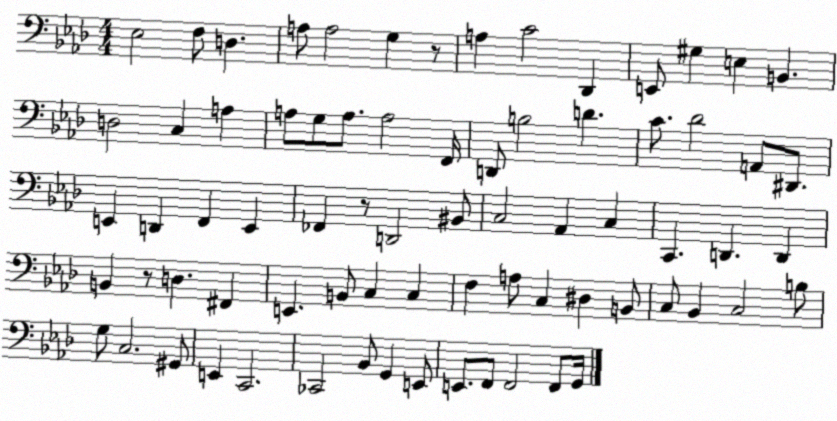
X:1
T:
M:4/4
L:1/8
K:Ab clef=bass
E,4 F, =D,3 | =A, =A,4 G,2 z | =A,2 C4 D,,2 | =E,, ^G,2 =E,2 =B,,3 |
=D,4 C,2 =A,2 | =A, G, =A,3/2 =A,4 F,,/2 | =D,, =B,4 =D3 | C3/2 D4 =A,, ^D,,3/2 |
=E,,2 =D,,2 F,,2 =E,,2 | _F,,2 z =D,,4 ^B,, | C,4 A,,2 C,2 | C,,3 =D,,3 =D,,2 |
=B,,2 z =D,3 ^F,,2 | =E,,3 =B,, C,2 C,2 | F,2 =A, C,2 ^D,2 =B,, | C, B,,2 C,4 =B, |
G, C,6 ^G,, | =E,,2 C,,6 | _C,,4 B,, G,,2 =E,, | =E,,3/2 F,, F,,4 F,, G,,/2 |]